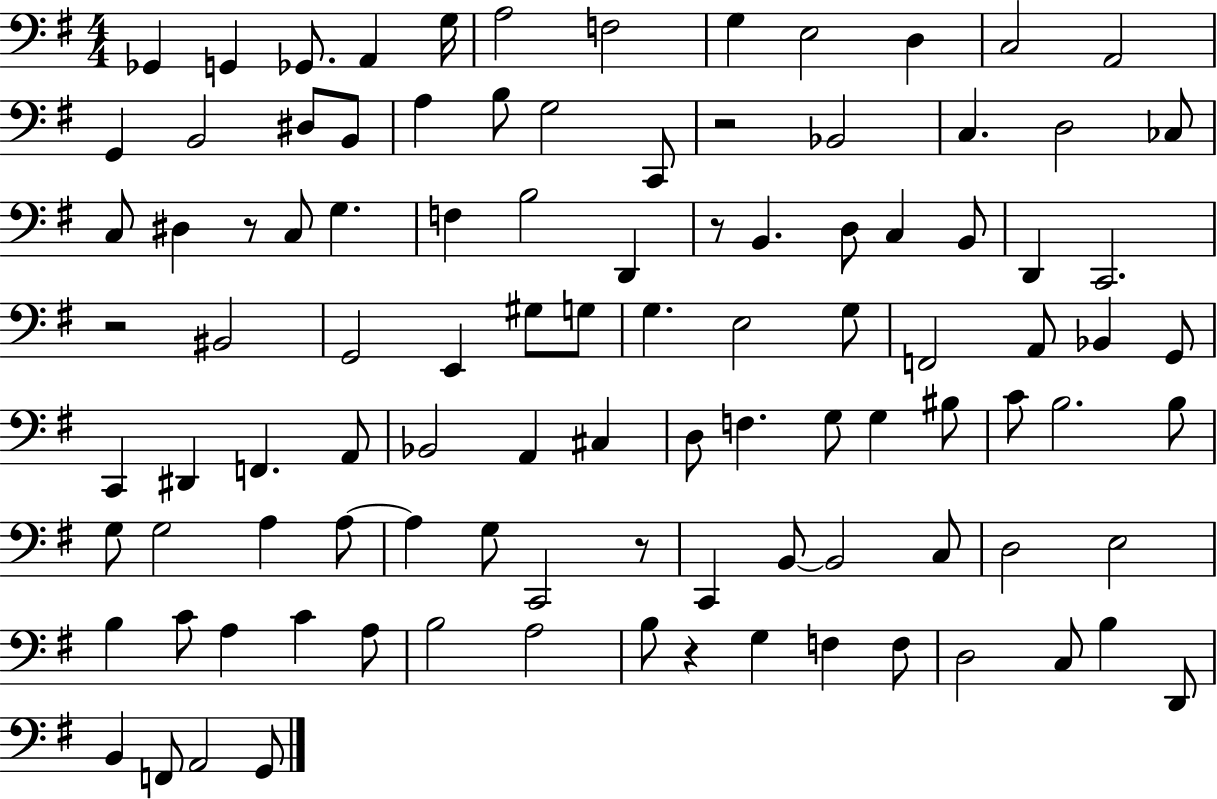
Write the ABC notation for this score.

X:1
T:
M:4/4
L:1/8
K:G clef=bass
_G,,2 =G,,2 _G,,3/2 A,,2 =G,/2 | A,4 =F,4 | G,2 E,4 D,2 | C,4 A,,4 |
G,,2 B,,4 ^D, B,, | A,2 B, G,4 C,, | z4 _B,,4 | C,3 D,4 _C, |
C, ^D,2 z C, G,3 | =F,2 B,4 D,,2 | z B,,3 D, C,2 B,, | D,,2 C,,6 |
z4 ^B,,4 | G,,4 E,,2 ^G, =G, | G,3 E,4 G, | =F,,4 A,, _B,,2 G,, |
C,,2 ^D,,2 =F,,3 A,, | _B,,4 A,,2 ^C,2 | D, =F,3 G, G,2 ^B, | C B,6 B, |
G, G,4 A,2 A,- | A,2 G, C,,4 z | C,,2 B,,- B,,4 C, | D,4 E,4 |
B,2 C A,2 C2 A, | B,4 A,4 | B, z2 G,2 =F,2 =F, | D,4 C, B,2 D,, |
B,,2 =F,, A,,4 G,, |]